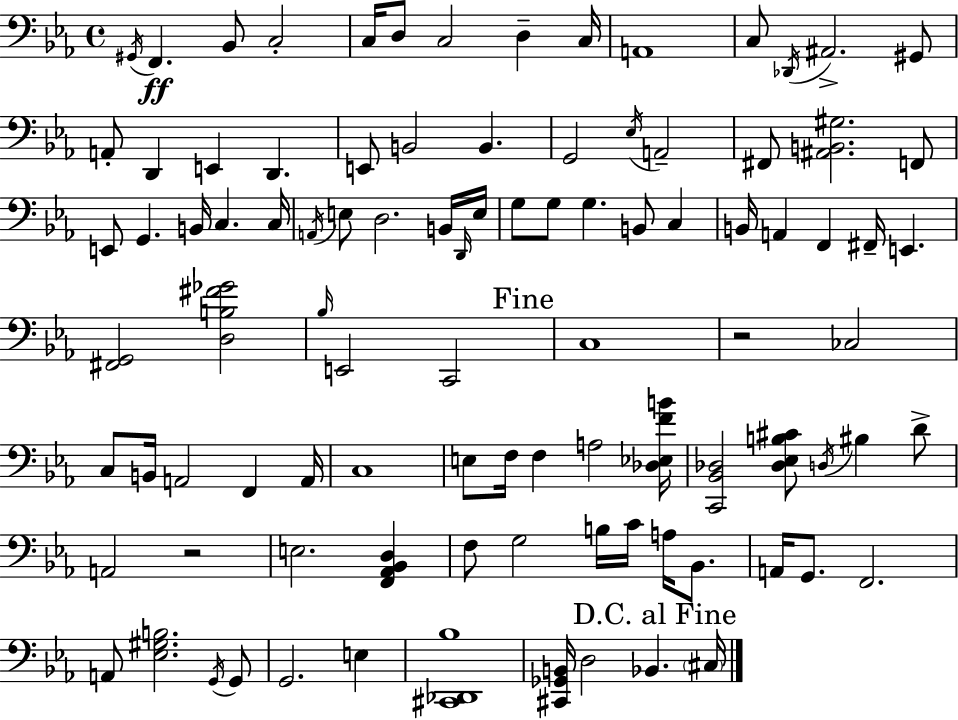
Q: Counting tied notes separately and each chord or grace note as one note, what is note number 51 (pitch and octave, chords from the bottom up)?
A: Bb3